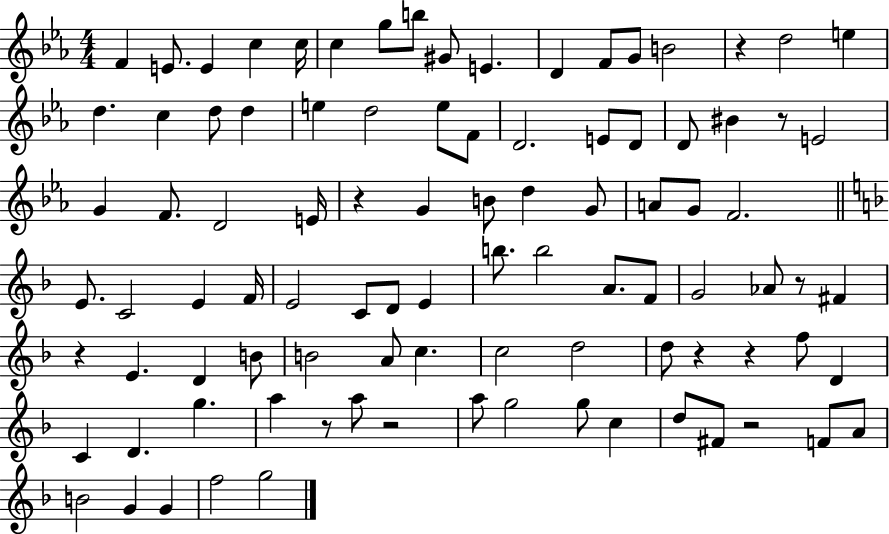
F4/q E4/e. E4/q C5/q C5/s C5/q G5/e B5/e G#4/e E4/q. D4/q F4/e G4/e B4/h R/q D5/h E5/q D5/q. C5/q D5/e D5/q E5/q D5/h E5/e F4/e D4/h. E4/e D4/e D4/e B#4/q R/e E4/h G4/q F4/e. D4/h E4/s R/q G4/q B4/e D5/q G4/e A4/e G4/e F4/h. E4/e. C4/h E4/q F4/s E4/h C4/e D4/e E4/q B5/e. B5/h A4/e. F4/e G4/h Ab4/e R/e F#4/q R/q E4/q. D4/q B4/e B4/h A4/e C5/q. C5/h D5/h D5/e R/q R/q F5/e D4/q C4/q D4/q. G5/q. A5/q R/e A5/e R/h A5/e G5/h G5/e C5/q D5/e F#4/e R/h F4/e A4/e B4/h G4/q G4/q F5/h G5/h